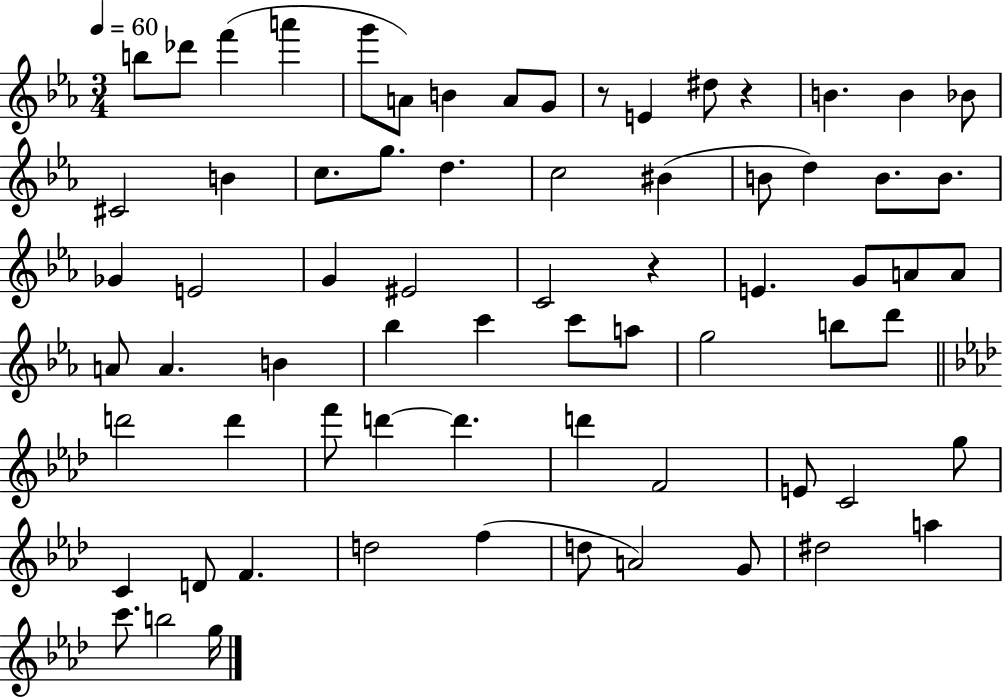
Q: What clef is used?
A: treble